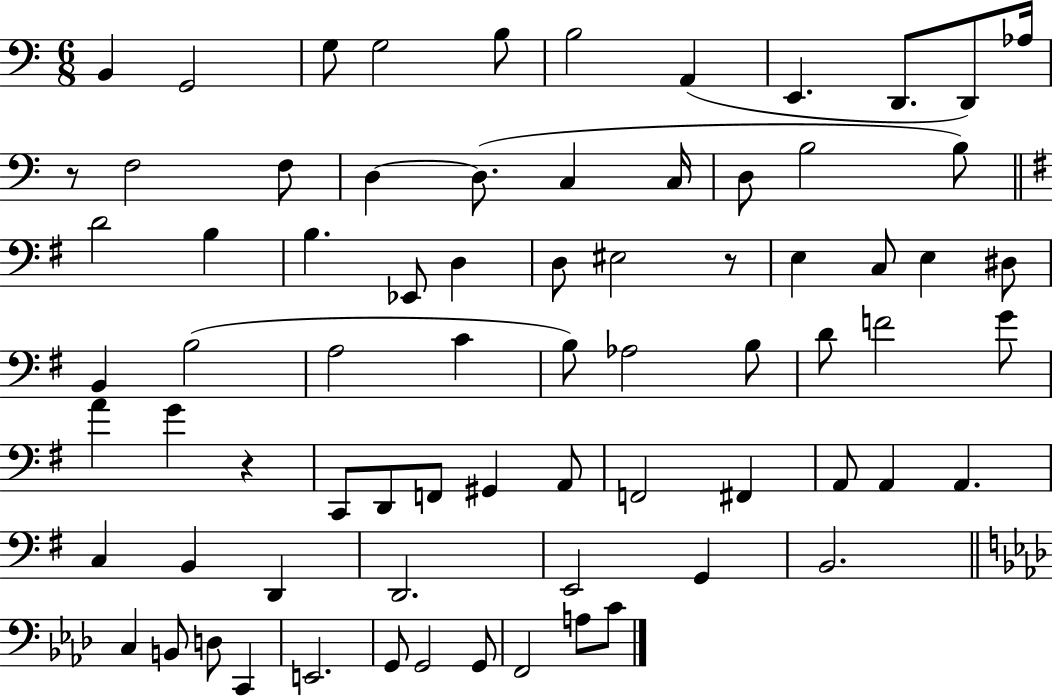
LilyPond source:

{
  \clef bass
  \numericTimeSignature
  \time 6/8
  \key c \major
  b,4 g,2 | g8 g2 b8 | b2 a,4( | e,4. d,8. d,8) aes16 | \break r8 f2 f8 | d4~ d8.( c4 c16 | d8 b2 b8) | \bar "||" \break \key e \minor d'2 b4 | b4. ees,8 d4 | d8 eis2 r8 | e4 c8 e4 dis8 | \break b,4 b2( | a2 c'4 | b8) aes2 b8 | d'8 f'2 g'8 | \break a'4 g'4 r4 | c,8 d,8 f,8 gis,4 a,8 | f,2 fis,4 | a,8 a,4 a,4. | \break c4 b,4 d,4 | d,2. | e,2 g,4 | b,2. | \break \bar "||" \break \key aes \major c4 b,8 d8 c,4 | e,2. | g,8 g,2 g,8 | f,2 a8 c'8 | \break \bar "|."
}